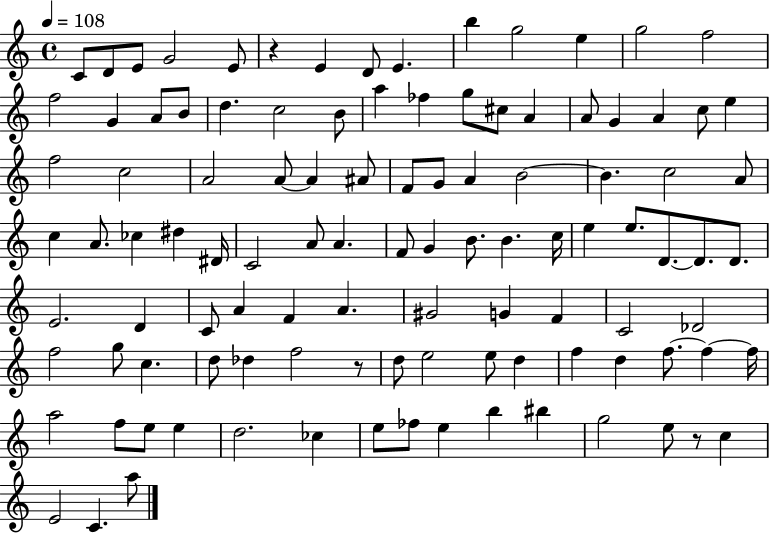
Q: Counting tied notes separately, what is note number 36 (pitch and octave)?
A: A#4